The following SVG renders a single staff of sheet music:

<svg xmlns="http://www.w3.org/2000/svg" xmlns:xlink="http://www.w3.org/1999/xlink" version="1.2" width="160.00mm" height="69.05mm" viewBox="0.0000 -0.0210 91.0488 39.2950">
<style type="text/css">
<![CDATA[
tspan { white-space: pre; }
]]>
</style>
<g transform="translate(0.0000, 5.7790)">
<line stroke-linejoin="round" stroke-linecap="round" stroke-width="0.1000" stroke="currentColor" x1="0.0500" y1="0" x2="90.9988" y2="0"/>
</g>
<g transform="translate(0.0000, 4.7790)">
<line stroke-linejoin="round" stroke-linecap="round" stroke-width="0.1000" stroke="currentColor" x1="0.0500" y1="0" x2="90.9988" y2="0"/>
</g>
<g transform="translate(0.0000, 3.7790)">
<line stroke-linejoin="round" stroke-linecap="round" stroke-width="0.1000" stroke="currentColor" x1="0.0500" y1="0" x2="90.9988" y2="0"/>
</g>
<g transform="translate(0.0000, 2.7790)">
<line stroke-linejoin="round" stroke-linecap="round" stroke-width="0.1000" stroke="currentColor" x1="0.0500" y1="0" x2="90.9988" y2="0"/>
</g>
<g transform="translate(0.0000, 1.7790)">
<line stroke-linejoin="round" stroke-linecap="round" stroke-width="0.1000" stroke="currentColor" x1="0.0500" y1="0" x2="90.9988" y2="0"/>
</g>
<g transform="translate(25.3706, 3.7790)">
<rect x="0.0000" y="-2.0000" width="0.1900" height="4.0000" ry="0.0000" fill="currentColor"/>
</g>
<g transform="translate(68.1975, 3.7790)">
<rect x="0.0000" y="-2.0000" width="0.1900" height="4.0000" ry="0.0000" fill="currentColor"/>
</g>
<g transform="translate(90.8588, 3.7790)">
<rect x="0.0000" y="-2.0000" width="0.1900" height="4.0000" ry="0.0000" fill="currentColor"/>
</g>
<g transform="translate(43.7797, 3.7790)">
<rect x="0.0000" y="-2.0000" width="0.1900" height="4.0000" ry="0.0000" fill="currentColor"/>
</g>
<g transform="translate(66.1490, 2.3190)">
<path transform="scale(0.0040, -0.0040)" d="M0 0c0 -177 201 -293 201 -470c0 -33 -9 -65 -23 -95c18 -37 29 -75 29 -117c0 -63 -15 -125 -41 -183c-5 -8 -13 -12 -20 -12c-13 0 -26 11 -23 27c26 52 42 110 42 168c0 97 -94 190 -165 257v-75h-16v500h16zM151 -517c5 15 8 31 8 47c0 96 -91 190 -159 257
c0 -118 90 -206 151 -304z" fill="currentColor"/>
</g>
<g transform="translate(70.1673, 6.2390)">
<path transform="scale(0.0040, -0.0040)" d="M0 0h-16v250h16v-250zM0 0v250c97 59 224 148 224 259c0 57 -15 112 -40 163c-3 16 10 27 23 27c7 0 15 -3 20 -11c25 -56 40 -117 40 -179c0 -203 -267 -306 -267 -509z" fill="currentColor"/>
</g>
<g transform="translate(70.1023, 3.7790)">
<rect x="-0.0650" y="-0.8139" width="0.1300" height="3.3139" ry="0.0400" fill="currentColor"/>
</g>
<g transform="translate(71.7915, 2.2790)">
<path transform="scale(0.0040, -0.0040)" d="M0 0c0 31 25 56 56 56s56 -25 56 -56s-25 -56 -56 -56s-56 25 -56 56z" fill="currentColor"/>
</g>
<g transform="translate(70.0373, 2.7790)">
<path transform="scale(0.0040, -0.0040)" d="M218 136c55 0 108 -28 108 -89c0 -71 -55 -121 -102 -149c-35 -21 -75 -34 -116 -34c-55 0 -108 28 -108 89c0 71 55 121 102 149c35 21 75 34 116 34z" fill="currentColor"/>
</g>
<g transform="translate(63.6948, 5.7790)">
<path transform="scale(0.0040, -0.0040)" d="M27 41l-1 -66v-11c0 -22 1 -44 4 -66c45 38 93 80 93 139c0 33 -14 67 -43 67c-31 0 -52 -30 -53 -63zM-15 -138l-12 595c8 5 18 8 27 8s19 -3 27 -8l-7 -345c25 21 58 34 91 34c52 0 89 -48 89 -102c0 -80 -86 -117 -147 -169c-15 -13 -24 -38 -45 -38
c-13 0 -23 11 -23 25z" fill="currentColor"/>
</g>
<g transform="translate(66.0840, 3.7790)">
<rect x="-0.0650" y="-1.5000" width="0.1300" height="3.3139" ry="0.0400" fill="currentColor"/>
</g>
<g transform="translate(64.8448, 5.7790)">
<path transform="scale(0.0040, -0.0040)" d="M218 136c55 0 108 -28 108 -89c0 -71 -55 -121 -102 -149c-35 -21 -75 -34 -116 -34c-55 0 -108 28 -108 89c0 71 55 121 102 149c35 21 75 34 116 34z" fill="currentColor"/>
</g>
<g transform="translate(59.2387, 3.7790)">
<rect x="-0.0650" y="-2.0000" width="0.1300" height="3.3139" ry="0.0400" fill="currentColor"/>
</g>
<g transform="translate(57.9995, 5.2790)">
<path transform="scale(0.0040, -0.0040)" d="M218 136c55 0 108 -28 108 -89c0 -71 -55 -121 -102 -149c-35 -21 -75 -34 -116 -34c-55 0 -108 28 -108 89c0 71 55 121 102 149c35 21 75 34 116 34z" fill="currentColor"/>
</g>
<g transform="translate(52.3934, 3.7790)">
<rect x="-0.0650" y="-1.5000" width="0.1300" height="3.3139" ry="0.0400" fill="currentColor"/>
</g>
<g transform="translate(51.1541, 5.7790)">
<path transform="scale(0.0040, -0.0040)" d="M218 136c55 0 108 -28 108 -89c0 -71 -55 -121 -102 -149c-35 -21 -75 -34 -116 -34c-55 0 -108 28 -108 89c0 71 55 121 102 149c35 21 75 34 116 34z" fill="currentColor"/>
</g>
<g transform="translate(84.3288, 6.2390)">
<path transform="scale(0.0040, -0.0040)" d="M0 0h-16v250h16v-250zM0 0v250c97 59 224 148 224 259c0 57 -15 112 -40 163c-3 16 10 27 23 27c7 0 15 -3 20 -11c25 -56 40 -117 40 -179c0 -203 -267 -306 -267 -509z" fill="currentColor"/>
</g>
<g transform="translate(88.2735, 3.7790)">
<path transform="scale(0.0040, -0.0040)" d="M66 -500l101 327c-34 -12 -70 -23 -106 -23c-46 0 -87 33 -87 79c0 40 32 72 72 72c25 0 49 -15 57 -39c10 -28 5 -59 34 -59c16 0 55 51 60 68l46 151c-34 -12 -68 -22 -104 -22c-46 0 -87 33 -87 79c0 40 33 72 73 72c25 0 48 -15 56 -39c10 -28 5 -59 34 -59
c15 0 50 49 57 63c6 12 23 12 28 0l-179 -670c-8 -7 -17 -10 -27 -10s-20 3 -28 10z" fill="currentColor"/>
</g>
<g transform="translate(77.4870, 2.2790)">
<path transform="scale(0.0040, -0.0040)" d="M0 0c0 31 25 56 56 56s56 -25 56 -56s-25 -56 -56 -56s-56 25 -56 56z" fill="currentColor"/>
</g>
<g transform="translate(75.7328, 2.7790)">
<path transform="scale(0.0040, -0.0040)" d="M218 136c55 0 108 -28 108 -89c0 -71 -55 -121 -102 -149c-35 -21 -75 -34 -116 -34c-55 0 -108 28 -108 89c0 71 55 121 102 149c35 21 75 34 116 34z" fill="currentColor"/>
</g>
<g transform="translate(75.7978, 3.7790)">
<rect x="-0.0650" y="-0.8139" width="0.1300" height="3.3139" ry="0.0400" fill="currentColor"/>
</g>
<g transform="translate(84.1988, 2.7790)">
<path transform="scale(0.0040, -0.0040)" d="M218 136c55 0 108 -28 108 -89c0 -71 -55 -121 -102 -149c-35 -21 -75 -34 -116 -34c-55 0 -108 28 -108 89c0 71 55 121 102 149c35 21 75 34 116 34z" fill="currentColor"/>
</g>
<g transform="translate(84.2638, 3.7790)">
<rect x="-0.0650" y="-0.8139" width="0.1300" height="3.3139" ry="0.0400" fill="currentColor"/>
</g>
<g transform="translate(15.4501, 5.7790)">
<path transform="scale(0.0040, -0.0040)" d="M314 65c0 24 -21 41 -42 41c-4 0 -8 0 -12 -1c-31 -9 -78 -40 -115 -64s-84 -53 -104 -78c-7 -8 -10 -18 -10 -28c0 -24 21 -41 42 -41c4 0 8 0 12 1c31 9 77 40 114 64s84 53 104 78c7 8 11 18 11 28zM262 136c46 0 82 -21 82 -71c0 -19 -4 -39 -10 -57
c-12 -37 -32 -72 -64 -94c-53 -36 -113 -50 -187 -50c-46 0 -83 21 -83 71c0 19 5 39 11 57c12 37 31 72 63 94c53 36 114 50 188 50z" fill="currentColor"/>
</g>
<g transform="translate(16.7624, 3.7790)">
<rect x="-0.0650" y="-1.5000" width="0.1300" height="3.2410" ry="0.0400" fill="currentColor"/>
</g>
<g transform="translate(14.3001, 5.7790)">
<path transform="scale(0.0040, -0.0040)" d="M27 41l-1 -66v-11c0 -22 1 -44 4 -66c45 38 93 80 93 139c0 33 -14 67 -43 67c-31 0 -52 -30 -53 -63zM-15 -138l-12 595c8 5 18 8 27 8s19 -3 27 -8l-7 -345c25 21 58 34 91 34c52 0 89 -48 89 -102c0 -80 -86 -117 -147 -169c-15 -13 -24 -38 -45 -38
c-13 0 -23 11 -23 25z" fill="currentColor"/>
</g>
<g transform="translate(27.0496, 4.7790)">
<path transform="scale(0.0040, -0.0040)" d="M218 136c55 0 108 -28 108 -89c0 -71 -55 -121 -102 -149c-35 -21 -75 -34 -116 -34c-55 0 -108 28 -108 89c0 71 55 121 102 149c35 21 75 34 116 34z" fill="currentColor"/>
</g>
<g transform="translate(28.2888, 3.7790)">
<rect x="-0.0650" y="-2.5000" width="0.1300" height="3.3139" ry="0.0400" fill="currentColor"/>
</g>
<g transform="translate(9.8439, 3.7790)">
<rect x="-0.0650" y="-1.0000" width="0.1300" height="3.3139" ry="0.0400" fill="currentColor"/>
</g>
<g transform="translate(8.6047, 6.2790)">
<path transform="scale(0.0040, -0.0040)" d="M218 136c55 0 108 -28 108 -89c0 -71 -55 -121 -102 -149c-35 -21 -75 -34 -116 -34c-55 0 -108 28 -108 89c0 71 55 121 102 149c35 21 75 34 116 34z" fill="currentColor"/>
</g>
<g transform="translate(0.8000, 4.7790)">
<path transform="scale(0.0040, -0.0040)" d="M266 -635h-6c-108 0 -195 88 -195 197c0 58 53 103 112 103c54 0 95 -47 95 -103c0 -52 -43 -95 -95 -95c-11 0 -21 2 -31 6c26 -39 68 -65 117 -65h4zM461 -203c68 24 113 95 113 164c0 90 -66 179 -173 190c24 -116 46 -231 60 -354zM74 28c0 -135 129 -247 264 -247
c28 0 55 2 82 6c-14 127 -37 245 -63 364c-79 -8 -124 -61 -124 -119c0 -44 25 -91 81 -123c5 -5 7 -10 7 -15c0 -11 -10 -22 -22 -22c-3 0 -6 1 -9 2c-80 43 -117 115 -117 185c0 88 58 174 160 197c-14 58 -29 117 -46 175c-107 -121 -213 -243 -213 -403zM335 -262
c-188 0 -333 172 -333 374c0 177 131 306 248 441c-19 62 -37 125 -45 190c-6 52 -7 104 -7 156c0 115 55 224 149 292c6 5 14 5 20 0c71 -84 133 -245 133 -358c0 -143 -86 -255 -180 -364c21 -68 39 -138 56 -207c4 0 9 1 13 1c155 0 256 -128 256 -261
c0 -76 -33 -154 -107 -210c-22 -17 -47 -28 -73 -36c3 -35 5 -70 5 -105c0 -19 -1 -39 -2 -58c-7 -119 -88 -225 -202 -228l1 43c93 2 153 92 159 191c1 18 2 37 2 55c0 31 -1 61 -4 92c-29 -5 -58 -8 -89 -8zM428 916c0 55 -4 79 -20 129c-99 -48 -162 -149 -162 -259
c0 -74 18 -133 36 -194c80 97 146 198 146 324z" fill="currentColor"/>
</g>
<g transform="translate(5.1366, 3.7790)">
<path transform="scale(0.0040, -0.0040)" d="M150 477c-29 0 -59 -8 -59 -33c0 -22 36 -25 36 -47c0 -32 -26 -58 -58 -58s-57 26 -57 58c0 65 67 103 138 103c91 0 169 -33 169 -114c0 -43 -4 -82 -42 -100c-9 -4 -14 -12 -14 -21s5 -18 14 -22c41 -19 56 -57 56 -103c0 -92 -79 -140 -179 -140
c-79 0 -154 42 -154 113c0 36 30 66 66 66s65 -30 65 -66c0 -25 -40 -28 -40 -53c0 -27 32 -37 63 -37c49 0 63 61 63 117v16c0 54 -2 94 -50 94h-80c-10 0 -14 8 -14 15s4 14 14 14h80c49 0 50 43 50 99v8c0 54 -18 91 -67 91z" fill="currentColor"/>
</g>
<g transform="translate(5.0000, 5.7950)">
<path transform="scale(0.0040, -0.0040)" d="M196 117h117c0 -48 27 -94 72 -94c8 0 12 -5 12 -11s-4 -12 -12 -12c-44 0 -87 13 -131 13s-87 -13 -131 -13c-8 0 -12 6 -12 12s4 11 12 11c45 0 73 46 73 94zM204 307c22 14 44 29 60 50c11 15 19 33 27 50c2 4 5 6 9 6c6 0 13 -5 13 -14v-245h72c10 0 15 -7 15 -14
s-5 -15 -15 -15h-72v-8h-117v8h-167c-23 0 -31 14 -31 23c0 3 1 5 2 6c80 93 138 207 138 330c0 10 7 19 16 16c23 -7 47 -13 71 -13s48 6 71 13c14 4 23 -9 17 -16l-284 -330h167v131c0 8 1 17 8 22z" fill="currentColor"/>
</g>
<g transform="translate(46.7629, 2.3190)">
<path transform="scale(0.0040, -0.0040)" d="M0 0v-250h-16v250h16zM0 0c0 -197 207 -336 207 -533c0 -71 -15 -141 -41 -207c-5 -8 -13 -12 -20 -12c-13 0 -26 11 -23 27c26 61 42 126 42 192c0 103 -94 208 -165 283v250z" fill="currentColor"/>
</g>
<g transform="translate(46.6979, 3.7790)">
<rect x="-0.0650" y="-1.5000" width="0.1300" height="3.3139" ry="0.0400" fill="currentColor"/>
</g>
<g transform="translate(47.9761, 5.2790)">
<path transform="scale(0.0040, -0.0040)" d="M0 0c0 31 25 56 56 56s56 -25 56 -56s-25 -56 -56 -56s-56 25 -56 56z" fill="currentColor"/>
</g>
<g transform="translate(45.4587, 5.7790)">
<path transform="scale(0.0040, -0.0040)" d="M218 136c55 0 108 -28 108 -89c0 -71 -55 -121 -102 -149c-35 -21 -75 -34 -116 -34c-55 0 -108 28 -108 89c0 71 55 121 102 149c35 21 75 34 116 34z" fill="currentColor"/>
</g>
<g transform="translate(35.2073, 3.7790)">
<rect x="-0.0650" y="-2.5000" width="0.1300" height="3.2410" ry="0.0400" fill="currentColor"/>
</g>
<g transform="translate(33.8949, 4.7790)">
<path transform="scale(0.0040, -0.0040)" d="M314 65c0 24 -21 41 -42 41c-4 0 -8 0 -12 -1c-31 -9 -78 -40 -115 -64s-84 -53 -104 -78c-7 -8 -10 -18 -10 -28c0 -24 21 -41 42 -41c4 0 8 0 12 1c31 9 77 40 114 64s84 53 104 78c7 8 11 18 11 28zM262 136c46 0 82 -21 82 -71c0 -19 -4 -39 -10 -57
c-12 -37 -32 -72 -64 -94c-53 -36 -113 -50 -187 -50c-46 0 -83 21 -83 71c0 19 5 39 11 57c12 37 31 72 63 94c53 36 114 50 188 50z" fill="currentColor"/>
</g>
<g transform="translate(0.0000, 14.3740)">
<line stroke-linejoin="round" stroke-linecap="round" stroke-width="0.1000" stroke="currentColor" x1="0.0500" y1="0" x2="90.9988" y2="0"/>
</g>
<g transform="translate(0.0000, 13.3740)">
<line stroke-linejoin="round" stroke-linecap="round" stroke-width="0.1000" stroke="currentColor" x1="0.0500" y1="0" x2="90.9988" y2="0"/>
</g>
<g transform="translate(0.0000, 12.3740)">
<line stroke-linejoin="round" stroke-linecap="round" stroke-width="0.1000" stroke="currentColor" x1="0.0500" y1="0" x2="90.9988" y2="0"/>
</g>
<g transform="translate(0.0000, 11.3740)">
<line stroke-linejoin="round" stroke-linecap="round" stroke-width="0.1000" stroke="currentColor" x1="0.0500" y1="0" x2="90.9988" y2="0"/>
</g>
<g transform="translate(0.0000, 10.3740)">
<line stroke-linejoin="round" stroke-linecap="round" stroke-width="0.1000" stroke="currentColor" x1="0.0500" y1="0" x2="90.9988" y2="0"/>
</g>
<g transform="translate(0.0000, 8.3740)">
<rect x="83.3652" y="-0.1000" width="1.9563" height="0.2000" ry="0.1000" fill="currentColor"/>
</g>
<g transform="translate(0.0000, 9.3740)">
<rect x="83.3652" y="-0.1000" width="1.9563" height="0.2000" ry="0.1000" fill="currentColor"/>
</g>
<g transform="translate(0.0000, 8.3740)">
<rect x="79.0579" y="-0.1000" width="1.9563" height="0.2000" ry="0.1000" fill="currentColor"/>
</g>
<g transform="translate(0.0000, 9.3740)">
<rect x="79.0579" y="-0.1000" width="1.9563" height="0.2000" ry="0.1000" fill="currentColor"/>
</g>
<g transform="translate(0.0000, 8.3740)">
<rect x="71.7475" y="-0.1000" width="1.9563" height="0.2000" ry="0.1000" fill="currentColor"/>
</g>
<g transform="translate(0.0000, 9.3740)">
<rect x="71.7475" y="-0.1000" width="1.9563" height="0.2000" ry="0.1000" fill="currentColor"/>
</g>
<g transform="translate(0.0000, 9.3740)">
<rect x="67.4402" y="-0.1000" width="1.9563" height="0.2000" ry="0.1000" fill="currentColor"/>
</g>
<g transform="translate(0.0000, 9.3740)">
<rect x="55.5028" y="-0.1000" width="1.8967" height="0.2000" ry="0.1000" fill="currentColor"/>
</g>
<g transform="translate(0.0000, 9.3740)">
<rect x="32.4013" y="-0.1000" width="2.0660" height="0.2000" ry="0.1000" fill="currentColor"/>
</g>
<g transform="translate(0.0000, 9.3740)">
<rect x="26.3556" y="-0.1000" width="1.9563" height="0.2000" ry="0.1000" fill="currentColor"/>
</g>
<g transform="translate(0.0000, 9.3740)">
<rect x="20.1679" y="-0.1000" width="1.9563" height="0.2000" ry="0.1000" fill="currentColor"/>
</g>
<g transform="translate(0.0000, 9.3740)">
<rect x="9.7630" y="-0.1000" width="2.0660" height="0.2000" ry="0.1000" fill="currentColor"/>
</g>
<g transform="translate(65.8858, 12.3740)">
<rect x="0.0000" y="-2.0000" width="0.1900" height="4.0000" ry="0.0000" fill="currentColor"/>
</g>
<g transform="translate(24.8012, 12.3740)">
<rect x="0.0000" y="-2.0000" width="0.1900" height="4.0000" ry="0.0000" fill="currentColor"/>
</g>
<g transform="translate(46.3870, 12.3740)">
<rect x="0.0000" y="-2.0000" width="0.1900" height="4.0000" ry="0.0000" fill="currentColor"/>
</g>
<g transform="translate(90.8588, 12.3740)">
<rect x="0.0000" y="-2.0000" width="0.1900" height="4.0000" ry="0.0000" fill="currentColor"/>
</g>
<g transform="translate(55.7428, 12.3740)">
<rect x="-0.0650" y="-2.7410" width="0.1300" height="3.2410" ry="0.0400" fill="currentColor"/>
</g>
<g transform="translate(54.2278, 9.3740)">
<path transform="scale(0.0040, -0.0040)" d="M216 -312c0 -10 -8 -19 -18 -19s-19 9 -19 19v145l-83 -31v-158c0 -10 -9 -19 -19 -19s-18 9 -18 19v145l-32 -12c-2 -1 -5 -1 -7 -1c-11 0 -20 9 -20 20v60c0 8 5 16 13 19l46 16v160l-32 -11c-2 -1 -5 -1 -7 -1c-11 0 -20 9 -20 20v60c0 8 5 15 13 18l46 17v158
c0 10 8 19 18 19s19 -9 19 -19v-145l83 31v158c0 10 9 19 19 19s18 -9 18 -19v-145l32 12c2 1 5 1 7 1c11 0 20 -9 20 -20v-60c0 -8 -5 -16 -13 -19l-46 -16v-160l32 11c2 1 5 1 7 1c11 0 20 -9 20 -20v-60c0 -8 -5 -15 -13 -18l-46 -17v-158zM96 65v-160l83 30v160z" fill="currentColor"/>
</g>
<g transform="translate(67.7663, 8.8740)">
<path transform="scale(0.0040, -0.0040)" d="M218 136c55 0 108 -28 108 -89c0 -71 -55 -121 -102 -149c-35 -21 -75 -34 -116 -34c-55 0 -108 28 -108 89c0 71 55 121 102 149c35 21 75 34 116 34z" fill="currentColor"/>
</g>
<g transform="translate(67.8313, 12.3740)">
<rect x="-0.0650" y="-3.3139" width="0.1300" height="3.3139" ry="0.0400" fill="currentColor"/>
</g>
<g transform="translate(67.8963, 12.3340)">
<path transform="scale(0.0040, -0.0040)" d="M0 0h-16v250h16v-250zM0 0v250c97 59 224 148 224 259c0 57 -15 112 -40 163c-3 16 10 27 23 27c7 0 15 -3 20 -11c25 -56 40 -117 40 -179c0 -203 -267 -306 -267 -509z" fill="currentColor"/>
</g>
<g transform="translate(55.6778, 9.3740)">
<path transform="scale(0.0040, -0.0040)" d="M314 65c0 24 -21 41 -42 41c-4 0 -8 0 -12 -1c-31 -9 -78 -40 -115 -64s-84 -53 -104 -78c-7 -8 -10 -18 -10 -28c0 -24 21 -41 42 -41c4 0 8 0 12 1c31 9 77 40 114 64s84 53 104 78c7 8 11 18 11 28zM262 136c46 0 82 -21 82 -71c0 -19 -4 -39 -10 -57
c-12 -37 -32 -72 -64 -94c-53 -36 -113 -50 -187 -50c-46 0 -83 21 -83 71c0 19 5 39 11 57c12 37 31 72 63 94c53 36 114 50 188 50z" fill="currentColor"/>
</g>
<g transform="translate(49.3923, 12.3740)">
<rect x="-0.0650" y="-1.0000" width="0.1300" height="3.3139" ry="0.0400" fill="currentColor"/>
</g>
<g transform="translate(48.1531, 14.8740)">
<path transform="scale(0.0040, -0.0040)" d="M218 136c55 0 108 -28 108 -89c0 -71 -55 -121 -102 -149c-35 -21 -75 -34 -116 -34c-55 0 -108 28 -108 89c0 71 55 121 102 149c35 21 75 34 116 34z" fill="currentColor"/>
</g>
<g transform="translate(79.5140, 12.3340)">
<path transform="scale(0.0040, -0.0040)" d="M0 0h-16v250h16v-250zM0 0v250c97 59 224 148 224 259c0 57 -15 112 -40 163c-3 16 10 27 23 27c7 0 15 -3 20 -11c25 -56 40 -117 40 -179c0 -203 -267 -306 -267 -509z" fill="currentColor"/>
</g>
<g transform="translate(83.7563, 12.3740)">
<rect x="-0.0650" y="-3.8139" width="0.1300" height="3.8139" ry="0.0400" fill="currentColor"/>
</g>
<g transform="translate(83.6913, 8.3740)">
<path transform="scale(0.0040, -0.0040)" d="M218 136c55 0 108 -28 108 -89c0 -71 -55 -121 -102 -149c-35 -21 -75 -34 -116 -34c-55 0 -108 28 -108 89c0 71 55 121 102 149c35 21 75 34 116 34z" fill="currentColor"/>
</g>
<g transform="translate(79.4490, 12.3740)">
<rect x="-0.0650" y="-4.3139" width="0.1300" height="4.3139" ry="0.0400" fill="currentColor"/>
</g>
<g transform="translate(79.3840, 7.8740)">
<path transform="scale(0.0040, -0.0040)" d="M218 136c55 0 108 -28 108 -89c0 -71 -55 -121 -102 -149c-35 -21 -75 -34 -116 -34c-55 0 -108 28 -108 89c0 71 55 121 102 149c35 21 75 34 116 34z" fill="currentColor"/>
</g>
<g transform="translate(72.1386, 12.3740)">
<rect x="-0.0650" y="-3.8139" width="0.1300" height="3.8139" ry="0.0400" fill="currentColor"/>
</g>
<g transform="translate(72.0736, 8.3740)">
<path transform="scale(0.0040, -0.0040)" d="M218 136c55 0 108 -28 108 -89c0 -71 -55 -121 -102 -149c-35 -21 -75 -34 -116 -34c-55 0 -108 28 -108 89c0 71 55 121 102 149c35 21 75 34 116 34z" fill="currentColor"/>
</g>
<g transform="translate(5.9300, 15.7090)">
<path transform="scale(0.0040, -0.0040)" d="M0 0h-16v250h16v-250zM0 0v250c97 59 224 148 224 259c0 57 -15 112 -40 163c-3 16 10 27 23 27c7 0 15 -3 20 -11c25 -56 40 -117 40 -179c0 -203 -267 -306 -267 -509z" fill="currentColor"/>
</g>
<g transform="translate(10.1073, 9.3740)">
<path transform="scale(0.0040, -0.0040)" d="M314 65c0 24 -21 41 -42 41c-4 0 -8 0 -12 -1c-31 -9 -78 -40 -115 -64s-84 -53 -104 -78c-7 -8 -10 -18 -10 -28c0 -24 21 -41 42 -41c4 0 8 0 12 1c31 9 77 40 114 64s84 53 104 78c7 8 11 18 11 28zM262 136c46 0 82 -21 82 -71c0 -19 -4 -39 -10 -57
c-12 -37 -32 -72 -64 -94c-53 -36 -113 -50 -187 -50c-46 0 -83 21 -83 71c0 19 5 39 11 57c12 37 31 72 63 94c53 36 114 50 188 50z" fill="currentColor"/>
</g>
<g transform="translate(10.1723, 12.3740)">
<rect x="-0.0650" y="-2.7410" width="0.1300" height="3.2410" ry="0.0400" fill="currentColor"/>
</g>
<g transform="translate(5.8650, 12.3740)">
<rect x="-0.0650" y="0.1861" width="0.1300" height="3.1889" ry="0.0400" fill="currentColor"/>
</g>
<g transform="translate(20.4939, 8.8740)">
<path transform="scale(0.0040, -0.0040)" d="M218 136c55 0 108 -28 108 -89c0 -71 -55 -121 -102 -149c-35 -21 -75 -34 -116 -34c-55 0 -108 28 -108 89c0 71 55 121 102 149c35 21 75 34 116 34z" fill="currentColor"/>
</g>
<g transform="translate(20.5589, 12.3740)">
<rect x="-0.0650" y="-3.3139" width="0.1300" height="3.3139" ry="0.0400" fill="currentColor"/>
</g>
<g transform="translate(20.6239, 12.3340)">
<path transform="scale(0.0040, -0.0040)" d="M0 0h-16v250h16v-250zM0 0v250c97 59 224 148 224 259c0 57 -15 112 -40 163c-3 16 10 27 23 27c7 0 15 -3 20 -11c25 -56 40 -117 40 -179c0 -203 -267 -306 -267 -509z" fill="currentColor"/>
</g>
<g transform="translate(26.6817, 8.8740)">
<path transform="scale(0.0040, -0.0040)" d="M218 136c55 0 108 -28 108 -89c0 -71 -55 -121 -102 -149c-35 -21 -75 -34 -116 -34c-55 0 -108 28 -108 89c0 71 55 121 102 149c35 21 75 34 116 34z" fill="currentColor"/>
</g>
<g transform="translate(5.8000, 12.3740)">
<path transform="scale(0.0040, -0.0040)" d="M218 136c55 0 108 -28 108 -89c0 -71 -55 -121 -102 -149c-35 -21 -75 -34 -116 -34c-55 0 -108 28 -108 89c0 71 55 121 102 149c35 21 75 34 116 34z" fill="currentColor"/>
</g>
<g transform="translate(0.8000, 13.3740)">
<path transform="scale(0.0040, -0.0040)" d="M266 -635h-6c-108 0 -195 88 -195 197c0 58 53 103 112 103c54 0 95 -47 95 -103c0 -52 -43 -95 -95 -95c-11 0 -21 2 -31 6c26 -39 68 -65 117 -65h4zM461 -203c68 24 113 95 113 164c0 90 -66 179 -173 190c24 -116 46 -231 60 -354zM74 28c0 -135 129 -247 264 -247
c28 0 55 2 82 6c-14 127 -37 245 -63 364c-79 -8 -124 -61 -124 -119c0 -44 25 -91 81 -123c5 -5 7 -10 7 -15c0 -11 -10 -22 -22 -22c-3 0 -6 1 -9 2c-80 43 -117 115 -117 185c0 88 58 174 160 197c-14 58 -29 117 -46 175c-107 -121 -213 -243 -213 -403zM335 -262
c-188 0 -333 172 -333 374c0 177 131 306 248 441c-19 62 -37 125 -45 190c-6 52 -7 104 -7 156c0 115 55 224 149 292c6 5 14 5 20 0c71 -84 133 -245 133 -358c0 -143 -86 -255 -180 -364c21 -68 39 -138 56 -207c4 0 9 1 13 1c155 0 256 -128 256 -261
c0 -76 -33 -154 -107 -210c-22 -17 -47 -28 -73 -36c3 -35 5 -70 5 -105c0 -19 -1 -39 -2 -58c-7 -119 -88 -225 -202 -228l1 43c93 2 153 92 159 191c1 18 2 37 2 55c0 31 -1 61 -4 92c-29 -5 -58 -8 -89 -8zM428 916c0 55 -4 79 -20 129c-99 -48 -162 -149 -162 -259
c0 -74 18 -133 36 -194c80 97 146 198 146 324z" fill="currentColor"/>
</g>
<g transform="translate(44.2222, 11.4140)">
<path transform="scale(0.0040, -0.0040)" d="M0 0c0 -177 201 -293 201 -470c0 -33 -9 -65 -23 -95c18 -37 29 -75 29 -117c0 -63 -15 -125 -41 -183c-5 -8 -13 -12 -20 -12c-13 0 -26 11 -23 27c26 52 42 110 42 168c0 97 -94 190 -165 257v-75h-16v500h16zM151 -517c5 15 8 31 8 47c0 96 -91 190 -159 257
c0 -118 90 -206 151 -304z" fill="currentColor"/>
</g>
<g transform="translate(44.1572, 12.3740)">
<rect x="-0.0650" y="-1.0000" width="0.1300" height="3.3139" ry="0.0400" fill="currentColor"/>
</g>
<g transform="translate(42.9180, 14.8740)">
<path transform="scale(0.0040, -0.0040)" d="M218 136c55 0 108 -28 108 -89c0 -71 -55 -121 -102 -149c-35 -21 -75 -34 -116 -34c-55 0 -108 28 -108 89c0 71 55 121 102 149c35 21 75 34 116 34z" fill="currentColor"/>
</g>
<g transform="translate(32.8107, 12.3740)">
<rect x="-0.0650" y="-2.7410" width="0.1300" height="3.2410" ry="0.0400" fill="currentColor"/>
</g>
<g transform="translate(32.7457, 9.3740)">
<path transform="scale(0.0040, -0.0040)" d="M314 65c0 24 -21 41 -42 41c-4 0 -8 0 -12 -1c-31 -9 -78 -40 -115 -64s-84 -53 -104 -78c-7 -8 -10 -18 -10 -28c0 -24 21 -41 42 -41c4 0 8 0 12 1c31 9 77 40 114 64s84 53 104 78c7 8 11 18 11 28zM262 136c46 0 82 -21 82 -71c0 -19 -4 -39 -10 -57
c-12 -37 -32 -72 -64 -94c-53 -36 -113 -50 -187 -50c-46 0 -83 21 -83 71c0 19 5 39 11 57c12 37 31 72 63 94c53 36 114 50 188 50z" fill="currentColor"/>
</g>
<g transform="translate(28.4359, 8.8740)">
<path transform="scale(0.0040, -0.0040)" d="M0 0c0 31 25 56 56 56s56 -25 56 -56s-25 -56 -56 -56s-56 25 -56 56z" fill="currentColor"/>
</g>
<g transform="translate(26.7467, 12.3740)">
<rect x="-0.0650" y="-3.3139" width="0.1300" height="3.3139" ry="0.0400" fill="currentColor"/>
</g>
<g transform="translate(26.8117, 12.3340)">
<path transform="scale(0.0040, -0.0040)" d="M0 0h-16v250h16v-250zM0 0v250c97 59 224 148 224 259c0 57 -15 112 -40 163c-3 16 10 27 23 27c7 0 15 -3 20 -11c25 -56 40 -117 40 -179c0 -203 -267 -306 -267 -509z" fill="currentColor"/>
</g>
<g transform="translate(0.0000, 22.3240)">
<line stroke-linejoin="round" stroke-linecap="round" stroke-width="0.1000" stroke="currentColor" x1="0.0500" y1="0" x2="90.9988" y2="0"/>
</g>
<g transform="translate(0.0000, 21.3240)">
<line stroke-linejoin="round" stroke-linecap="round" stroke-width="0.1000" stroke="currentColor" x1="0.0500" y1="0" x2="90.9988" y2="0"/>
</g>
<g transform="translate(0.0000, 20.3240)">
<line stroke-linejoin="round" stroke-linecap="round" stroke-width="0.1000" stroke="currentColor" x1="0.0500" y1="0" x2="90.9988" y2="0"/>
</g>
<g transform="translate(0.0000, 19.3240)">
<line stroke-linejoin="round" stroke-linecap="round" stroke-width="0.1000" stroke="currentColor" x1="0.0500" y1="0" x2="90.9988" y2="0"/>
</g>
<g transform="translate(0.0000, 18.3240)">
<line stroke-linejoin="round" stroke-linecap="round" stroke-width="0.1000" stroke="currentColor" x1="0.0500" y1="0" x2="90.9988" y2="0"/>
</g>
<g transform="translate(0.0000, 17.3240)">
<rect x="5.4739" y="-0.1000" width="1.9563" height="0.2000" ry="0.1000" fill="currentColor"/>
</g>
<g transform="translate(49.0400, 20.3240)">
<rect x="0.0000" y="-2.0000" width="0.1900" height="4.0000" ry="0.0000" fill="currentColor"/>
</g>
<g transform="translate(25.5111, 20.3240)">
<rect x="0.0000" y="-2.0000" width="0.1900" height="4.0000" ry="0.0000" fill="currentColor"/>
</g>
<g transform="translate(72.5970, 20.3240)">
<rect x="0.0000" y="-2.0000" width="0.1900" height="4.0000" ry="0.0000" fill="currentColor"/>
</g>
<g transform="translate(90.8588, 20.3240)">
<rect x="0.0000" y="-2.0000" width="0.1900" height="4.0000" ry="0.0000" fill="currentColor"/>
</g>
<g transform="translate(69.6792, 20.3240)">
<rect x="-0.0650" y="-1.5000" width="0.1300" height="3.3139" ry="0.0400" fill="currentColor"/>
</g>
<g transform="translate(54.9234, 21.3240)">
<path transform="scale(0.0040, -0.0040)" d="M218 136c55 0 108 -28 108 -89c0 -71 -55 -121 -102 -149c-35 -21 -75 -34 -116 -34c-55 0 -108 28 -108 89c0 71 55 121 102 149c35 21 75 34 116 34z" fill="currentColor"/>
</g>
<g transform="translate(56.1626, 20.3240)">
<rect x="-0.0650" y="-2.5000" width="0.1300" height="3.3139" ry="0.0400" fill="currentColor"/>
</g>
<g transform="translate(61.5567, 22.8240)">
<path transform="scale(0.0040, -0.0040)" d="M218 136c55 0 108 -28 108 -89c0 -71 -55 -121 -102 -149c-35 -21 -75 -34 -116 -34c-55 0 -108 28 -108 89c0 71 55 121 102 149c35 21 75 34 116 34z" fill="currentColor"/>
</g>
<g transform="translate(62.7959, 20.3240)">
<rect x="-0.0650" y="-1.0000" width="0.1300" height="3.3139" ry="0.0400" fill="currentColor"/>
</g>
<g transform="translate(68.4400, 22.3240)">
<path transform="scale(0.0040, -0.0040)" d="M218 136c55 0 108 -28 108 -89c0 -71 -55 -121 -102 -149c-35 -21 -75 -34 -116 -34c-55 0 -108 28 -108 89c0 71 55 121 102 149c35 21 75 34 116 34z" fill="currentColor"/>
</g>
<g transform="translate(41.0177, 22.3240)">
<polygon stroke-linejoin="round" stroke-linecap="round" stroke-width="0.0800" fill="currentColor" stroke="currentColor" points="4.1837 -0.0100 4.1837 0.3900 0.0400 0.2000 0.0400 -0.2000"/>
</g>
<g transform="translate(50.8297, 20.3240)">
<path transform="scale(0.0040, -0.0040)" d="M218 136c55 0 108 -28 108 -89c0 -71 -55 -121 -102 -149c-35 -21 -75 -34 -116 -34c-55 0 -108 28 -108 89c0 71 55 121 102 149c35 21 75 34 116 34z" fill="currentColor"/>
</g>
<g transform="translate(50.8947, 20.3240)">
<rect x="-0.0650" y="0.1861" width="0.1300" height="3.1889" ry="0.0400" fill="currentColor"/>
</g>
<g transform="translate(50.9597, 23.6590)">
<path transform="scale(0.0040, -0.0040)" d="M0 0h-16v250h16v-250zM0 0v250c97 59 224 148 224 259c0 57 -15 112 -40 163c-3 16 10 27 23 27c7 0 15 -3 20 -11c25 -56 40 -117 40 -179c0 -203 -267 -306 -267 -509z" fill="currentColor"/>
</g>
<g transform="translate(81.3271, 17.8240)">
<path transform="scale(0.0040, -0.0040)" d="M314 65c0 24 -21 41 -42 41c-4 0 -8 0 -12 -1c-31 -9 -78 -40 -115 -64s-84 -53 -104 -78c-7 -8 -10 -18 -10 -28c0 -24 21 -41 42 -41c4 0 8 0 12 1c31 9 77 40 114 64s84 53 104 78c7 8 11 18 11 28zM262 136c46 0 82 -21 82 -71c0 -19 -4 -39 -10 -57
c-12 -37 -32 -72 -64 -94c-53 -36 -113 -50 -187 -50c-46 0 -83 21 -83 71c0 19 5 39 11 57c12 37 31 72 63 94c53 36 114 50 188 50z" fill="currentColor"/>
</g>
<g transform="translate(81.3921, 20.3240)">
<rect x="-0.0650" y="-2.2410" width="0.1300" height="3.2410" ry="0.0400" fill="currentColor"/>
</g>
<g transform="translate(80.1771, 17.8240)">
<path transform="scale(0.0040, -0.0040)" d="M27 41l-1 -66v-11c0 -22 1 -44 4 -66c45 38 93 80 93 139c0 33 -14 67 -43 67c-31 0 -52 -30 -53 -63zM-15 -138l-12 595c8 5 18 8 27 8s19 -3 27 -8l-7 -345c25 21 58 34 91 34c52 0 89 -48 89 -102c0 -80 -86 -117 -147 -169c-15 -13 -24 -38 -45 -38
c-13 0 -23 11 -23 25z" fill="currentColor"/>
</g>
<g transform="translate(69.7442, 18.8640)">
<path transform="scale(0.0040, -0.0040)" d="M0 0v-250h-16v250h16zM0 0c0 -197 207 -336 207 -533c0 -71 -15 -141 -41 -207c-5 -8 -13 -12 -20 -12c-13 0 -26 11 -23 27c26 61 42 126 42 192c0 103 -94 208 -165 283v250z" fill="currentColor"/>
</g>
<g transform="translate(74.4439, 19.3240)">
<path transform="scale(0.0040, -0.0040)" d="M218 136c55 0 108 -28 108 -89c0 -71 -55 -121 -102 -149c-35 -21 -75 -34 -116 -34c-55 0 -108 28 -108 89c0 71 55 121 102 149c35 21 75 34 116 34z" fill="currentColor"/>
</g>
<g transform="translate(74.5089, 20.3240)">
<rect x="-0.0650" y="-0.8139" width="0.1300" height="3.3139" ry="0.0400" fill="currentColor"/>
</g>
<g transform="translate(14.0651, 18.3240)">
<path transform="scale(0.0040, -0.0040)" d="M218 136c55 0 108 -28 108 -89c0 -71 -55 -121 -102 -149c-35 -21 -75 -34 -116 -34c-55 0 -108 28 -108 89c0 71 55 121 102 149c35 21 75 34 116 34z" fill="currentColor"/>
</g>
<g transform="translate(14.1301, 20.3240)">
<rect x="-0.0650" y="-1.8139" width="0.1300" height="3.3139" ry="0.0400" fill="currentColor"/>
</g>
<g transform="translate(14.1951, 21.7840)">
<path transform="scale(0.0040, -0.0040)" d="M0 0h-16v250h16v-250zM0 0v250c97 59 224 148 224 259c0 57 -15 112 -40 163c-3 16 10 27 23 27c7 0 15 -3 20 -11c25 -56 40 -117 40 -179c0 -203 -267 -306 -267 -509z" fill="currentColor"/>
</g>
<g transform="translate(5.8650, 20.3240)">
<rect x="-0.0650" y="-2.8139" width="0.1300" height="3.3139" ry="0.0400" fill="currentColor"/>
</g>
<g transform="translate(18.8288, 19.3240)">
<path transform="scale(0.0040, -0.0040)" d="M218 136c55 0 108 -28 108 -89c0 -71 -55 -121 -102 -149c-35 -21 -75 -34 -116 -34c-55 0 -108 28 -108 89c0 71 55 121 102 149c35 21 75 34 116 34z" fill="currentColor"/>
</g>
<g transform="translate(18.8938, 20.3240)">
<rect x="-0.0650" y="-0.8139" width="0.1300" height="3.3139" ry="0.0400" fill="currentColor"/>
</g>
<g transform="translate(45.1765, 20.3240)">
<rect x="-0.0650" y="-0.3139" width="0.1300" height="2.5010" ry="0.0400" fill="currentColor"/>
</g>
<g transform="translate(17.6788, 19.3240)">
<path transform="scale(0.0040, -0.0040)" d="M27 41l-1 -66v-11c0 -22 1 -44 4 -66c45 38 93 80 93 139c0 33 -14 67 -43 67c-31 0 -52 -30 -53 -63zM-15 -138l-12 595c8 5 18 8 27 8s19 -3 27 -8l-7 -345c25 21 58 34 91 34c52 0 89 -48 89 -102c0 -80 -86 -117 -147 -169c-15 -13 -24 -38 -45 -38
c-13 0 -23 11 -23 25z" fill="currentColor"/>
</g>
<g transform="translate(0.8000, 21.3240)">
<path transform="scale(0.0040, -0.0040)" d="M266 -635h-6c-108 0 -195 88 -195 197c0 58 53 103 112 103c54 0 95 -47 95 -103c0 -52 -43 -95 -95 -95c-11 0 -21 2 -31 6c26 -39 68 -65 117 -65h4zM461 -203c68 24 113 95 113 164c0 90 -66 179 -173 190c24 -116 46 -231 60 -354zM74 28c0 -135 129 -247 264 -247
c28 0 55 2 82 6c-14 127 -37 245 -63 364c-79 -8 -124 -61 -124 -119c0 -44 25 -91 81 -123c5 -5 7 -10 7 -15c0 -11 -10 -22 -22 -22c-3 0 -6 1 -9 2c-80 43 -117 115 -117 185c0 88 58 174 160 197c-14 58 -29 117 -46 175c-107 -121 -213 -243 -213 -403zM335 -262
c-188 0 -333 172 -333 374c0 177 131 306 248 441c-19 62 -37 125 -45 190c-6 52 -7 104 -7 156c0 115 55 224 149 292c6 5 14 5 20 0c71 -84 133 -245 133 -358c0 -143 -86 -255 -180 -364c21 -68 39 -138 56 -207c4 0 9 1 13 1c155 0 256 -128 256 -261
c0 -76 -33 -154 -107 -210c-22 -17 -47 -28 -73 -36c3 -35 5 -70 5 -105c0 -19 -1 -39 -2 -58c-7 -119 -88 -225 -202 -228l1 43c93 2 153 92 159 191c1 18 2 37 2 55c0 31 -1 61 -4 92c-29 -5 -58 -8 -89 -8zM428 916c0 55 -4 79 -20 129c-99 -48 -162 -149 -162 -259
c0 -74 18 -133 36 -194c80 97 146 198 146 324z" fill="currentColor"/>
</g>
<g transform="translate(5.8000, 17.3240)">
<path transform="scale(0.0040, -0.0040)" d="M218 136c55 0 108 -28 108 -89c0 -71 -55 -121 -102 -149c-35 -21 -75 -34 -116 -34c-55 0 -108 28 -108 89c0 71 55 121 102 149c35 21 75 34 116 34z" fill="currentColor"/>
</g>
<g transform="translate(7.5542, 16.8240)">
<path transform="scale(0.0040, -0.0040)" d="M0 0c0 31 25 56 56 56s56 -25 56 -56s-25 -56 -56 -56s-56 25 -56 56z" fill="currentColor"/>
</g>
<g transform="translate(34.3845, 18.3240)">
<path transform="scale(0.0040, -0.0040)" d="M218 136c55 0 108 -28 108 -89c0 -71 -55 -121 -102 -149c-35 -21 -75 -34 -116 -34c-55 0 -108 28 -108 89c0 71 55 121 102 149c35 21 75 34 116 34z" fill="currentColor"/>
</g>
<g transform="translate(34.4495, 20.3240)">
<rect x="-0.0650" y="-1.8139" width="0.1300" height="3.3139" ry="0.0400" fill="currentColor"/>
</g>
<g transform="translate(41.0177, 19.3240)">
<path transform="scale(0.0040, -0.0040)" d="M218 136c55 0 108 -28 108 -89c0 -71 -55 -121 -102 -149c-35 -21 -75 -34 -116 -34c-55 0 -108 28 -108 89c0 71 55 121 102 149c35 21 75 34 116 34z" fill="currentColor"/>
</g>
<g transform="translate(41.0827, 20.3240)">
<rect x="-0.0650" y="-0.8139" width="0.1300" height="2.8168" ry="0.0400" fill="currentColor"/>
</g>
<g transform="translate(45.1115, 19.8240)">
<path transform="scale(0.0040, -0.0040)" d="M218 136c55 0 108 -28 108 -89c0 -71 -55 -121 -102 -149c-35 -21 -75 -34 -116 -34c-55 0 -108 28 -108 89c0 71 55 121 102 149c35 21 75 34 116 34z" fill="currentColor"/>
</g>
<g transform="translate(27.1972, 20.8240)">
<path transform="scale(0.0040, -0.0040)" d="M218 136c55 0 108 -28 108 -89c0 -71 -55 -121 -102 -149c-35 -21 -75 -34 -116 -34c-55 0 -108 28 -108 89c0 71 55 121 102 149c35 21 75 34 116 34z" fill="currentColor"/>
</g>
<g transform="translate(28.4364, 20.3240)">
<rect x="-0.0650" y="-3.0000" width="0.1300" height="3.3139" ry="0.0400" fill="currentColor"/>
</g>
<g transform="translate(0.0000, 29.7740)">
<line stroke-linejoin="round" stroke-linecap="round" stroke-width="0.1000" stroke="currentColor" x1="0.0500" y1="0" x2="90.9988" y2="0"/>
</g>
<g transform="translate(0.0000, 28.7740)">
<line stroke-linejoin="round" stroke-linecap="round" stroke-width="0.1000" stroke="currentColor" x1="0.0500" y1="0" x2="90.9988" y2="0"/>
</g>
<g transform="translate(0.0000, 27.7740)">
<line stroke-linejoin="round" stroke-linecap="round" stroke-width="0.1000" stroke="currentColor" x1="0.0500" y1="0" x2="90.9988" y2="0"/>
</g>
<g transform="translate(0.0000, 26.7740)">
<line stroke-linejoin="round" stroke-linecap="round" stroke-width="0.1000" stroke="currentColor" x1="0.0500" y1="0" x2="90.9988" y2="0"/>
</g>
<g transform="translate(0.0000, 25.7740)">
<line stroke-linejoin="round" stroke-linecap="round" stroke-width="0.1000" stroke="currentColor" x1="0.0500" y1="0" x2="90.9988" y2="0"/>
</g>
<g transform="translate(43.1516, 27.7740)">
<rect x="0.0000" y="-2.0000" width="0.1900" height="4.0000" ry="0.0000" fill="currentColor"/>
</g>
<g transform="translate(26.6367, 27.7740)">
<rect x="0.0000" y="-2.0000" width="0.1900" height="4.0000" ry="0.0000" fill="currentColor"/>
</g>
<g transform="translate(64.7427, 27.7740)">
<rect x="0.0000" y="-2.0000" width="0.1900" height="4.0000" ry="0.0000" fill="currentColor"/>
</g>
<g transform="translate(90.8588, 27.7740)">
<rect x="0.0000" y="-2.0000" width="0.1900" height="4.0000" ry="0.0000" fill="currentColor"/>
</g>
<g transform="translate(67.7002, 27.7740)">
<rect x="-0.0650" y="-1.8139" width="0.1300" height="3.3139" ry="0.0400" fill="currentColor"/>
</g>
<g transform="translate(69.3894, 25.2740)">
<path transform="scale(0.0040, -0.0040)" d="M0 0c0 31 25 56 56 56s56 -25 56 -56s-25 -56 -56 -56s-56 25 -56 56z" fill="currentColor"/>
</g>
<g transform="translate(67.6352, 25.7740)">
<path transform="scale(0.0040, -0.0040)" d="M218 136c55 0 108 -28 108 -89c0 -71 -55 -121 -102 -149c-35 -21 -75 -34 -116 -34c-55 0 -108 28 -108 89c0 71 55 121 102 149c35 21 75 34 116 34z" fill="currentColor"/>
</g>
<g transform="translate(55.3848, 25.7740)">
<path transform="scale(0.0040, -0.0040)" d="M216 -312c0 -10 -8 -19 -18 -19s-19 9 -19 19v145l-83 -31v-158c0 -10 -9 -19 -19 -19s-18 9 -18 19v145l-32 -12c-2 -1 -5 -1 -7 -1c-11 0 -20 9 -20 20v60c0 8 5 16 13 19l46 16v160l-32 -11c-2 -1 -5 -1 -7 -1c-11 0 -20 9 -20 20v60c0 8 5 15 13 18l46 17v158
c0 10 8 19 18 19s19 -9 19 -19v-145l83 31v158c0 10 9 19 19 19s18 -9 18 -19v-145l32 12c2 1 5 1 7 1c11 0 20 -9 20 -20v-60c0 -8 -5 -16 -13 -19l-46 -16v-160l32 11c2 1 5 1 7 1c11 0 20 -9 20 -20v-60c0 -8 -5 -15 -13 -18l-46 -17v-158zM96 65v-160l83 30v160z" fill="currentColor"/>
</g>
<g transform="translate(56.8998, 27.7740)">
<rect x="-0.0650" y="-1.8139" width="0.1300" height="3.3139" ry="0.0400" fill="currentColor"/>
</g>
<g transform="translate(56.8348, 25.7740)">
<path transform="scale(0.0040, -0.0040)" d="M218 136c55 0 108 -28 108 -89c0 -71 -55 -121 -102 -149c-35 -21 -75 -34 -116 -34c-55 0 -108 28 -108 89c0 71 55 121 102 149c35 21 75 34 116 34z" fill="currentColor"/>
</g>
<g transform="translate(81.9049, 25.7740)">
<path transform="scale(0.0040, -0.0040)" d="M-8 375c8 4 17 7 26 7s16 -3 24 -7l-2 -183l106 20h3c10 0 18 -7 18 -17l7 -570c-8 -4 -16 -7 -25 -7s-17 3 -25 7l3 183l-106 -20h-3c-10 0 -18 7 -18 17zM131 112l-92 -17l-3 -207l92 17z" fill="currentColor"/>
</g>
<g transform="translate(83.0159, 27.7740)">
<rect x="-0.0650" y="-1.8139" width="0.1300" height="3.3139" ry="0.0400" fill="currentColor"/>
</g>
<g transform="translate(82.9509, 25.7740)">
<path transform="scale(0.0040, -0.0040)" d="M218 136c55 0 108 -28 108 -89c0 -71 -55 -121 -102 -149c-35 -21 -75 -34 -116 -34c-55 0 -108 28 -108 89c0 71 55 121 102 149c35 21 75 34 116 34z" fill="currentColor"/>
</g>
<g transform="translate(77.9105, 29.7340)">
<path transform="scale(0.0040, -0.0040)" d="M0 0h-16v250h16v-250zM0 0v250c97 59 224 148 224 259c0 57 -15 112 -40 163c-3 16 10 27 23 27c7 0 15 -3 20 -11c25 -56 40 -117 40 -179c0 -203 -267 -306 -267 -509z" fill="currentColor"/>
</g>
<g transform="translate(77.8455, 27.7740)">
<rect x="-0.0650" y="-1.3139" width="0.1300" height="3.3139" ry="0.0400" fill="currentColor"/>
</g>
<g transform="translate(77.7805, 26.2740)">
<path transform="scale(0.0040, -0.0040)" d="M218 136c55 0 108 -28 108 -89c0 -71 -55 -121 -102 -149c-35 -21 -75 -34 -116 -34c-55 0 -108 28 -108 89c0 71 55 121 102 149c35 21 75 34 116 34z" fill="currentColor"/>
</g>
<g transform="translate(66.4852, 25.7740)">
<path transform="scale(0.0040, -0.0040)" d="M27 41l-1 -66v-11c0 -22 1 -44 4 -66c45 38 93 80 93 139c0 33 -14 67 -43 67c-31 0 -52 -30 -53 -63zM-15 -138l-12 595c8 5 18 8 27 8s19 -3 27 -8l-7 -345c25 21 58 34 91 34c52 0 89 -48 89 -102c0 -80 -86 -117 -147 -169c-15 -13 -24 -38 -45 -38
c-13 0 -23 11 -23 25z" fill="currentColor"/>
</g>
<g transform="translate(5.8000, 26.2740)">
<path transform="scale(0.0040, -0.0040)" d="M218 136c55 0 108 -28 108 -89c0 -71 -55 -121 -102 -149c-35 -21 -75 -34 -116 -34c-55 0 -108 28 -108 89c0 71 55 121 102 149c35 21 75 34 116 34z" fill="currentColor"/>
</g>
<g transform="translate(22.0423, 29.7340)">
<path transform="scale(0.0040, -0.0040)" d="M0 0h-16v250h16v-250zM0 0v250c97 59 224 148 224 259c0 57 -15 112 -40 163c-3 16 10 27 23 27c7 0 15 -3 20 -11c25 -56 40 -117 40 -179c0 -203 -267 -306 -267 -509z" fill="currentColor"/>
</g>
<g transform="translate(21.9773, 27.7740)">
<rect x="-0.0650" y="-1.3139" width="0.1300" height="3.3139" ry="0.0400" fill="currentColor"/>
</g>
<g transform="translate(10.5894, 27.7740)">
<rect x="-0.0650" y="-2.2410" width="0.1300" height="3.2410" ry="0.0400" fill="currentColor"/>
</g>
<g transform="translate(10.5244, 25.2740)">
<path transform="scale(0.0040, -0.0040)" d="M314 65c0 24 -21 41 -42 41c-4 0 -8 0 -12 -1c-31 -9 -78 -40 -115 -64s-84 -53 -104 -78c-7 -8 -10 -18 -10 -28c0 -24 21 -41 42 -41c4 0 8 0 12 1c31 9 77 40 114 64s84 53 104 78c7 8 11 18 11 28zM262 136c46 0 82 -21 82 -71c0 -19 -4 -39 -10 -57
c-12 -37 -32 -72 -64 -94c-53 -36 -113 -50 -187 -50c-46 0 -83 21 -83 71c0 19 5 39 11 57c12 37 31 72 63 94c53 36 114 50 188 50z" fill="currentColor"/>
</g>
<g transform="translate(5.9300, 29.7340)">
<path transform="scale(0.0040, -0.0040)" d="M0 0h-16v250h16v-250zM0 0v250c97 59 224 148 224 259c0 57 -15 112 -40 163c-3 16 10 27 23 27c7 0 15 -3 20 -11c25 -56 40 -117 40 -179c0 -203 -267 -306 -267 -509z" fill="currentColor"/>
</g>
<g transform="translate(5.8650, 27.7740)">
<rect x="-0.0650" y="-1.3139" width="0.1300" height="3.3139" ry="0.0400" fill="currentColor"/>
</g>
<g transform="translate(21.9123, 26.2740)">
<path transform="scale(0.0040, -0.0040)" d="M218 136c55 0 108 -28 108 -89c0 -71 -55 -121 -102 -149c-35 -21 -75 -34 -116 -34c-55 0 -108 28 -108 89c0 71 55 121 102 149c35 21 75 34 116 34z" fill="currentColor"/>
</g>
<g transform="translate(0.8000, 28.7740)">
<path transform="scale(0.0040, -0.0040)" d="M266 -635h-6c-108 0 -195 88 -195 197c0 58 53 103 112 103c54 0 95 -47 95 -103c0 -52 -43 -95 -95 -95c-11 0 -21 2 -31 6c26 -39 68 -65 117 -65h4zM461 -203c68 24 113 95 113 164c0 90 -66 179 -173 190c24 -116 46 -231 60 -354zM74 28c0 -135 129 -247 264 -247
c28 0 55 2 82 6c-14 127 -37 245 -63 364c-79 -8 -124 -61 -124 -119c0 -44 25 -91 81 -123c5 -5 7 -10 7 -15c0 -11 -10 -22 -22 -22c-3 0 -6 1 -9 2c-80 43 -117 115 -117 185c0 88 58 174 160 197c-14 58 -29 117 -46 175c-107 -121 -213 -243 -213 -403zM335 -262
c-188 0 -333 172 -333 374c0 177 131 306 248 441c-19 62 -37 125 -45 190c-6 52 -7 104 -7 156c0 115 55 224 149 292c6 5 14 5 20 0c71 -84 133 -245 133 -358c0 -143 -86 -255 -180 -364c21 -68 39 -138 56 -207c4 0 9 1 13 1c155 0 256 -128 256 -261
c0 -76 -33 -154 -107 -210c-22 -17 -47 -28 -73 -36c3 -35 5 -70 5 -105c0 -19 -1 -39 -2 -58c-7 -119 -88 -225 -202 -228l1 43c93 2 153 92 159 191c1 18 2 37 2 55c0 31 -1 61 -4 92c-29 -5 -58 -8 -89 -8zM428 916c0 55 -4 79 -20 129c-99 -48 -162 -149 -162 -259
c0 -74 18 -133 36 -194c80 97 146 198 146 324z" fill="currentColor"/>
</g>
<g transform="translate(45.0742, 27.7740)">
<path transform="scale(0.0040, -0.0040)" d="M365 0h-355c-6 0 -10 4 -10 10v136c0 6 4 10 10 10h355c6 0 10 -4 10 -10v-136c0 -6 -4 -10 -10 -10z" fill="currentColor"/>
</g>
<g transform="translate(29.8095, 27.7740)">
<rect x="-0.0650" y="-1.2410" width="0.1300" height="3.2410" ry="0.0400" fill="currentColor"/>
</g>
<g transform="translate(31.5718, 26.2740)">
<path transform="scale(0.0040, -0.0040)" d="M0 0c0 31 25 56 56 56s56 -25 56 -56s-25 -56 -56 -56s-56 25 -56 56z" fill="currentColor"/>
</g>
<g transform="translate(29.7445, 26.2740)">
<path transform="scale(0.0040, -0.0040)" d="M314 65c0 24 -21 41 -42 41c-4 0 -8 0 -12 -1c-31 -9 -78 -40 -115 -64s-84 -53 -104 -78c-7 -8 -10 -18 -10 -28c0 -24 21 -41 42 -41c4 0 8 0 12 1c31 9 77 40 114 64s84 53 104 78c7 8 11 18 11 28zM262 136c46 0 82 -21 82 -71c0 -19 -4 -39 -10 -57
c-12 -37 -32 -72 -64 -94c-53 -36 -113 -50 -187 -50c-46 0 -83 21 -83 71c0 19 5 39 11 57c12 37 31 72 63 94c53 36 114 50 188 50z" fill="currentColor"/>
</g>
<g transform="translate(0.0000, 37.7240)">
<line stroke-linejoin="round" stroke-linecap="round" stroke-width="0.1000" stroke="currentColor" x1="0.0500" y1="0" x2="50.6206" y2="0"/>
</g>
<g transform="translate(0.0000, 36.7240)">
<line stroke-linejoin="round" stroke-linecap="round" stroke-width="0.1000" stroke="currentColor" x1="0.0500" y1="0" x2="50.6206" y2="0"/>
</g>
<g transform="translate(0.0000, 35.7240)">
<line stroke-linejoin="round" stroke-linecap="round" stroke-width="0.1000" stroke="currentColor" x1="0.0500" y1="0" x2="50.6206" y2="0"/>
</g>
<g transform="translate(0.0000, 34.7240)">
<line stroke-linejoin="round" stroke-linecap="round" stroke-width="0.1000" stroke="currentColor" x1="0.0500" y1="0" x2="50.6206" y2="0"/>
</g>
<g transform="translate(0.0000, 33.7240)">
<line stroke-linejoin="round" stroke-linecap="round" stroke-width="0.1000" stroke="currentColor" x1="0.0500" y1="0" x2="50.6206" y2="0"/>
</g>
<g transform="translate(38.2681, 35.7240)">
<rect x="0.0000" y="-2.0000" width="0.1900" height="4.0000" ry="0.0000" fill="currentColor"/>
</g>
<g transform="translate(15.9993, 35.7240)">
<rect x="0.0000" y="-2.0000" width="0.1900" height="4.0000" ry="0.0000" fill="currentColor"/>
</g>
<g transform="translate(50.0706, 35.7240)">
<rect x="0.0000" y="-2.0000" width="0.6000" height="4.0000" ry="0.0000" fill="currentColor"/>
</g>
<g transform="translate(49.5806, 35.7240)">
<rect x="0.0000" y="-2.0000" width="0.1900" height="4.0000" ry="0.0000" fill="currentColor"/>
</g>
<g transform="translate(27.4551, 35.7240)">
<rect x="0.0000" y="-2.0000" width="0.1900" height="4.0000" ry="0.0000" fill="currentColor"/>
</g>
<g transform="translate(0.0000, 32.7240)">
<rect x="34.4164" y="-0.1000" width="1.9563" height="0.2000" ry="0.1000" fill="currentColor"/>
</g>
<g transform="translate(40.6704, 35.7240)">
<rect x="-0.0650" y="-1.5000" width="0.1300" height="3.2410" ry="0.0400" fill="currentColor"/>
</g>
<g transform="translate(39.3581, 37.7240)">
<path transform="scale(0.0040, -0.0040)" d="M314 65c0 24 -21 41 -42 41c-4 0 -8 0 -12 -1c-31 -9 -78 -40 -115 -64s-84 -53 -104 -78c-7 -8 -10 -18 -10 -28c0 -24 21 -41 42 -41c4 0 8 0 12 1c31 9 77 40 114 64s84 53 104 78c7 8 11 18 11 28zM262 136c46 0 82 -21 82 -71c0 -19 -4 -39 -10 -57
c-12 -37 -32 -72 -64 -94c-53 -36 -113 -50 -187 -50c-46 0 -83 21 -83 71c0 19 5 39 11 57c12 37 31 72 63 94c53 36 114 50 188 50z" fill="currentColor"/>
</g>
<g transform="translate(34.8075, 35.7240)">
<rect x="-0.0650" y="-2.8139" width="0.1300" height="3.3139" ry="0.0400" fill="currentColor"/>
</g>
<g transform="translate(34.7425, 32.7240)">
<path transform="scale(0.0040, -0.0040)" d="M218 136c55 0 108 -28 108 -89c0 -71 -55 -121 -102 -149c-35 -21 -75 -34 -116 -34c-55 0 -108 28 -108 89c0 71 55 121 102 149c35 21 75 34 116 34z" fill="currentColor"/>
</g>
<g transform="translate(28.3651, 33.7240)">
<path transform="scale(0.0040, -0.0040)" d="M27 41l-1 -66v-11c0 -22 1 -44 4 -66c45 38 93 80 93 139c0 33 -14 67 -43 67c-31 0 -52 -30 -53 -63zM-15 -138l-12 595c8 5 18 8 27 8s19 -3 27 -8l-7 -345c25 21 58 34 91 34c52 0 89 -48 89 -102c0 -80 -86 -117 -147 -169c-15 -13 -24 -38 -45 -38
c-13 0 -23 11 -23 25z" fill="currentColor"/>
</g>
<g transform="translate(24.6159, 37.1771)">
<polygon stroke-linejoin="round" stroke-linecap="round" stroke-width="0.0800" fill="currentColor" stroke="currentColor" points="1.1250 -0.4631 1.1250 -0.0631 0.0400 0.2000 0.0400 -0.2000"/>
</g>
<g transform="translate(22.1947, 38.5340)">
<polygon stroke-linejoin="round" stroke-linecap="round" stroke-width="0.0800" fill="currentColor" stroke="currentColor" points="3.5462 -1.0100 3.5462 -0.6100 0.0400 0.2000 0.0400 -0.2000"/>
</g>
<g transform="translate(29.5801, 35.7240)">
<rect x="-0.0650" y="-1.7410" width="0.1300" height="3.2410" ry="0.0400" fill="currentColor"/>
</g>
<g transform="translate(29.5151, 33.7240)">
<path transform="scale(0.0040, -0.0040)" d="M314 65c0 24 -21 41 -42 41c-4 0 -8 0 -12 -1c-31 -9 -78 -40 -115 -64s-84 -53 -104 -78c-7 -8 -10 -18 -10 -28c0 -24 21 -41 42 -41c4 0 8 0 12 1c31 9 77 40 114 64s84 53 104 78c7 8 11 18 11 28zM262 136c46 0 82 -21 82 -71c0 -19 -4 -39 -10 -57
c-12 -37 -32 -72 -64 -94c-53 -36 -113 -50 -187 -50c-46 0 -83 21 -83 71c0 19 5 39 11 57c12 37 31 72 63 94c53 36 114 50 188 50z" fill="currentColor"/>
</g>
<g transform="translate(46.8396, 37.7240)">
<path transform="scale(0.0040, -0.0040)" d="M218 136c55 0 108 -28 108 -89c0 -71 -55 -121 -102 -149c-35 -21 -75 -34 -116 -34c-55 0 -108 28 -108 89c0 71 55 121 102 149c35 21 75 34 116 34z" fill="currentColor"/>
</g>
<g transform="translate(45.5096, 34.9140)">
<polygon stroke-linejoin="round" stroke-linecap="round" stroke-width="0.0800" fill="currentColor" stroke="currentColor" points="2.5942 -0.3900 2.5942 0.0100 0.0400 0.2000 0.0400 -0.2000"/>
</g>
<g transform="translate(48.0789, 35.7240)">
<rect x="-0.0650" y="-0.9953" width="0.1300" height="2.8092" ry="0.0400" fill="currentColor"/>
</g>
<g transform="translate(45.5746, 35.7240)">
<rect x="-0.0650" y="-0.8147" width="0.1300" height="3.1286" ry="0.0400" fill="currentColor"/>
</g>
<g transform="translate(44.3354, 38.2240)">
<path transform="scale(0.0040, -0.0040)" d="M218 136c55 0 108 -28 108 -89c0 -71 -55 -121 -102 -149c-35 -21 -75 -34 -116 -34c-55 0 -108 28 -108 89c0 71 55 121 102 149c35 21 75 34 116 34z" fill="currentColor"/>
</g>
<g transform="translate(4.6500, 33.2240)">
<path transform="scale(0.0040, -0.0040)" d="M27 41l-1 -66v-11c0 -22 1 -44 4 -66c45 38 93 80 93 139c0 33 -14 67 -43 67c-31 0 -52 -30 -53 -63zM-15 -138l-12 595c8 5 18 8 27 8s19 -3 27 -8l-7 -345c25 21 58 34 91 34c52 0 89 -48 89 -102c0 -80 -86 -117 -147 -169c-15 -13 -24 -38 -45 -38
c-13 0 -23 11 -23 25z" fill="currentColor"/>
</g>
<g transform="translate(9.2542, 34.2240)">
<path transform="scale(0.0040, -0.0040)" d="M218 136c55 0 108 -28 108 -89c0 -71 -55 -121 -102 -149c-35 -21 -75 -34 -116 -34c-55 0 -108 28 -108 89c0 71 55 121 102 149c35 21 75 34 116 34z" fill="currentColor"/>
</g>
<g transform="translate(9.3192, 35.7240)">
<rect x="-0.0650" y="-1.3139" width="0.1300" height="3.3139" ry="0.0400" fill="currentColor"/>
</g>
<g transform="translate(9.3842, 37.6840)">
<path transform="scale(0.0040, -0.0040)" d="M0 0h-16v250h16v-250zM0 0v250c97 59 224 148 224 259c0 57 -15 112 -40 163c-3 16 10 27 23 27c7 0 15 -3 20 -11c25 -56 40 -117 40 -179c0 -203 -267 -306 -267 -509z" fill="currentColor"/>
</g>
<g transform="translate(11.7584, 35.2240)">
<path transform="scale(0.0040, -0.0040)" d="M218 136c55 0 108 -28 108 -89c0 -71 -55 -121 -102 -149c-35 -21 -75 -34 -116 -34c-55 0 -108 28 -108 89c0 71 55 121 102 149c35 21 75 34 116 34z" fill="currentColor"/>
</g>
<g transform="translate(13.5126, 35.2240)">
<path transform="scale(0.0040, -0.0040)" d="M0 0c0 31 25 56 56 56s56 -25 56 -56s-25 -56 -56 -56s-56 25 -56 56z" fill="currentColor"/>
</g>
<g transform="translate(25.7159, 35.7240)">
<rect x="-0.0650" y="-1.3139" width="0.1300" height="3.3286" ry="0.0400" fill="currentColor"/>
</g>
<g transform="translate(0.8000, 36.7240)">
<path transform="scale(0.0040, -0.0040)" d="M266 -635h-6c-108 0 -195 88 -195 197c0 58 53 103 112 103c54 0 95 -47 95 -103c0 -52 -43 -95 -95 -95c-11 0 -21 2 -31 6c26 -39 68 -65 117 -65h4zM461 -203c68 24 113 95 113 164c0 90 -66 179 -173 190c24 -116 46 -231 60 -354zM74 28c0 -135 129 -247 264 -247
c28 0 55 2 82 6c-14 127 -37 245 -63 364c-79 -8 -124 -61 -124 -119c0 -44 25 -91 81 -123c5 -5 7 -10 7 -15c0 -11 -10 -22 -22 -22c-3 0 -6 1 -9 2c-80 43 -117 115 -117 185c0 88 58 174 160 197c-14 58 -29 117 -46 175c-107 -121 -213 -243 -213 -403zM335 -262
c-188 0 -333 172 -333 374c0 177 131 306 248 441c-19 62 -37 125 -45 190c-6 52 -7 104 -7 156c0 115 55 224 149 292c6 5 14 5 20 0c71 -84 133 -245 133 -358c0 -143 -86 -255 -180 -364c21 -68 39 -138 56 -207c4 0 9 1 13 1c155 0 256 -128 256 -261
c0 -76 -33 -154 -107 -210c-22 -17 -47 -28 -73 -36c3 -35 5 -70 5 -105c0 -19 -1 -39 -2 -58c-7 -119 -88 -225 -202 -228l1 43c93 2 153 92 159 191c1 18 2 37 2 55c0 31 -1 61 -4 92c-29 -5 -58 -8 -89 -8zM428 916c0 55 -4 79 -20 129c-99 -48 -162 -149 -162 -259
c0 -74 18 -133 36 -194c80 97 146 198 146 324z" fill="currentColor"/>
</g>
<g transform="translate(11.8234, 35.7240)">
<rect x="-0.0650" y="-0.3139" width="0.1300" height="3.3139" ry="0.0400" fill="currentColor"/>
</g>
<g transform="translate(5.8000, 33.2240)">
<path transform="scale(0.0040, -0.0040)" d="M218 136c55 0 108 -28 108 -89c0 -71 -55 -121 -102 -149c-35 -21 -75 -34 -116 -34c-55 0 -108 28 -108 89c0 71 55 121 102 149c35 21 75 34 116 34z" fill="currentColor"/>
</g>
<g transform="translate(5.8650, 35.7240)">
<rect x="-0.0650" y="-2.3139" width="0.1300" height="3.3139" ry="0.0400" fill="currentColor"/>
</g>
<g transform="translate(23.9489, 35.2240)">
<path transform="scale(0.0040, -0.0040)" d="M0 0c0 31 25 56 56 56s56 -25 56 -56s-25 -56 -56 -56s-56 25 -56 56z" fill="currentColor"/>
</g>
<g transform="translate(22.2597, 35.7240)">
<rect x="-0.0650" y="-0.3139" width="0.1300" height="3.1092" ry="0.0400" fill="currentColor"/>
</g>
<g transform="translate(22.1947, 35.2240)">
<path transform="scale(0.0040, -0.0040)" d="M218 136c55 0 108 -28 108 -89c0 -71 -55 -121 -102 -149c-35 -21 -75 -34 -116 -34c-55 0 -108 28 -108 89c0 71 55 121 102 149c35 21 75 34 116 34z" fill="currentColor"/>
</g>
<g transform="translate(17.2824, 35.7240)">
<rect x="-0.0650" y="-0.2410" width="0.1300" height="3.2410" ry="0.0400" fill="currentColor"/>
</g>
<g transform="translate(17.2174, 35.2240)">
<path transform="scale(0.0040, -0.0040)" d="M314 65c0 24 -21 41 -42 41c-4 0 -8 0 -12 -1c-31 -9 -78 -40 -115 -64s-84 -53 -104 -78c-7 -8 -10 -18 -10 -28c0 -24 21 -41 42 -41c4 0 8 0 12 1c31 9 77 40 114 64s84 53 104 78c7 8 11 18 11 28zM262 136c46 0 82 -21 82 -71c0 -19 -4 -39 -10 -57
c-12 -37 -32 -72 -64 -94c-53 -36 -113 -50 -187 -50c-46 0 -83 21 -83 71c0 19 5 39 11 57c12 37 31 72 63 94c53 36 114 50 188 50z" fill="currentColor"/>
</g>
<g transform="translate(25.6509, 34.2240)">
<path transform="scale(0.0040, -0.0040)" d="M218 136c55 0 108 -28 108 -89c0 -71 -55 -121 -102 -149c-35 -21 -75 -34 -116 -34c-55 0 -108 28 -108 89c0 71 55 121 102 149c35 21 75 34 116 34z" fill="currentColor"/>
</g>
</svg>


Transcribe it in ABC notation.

X:1
T:
M:3/4
L:1/8
K:C
D2 _E4 | G2 G4 | E3/2 E2 F2 _E/2 | d3/2 d3 d z/2 |
B a4 b | b3/2 a4 D/2 | D2 ^a4 | b c'2 d' c'2 |
a3 f _d2 | A2 f2 d c | B G2 D2 E | d2 _g4 |
e g4 e | e6 | z4 ^f2 | _f3 e =f2 |
_g2 e c3 | c4 c3/2 e/2 | _f4 a2 | E4 D E |]